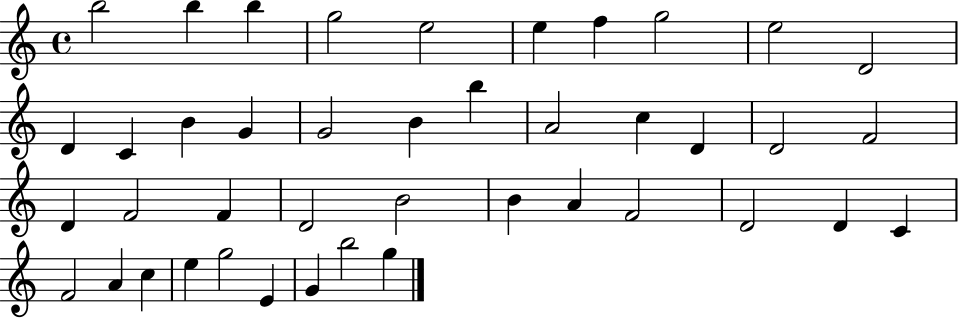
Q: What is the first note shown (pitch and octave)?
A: B5